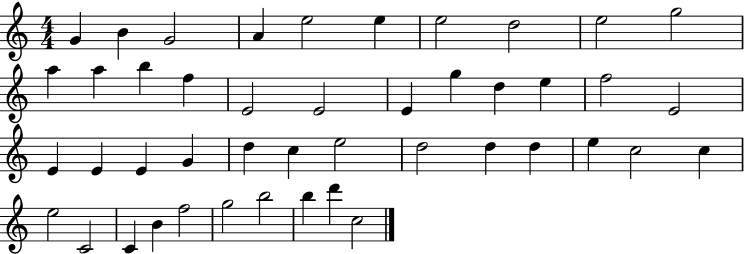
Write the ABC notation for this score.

X:1
T:
M:4/4
L:1/8
K:C
G2 B2 G4 | A2 e4 e2 | e4 d4 | e4 g4 |
a2 a2 b2 f2 | E4 E4 | E2 g2 d2 e2 | f4 E4 |
E2 E2 E2 G2 | d2 c2 e4 | d4 d2 d2 | e2 c4 c2 |
e4 C4 | C2 B2 f4 | g4 b4 | b2 d'2 c4 |]